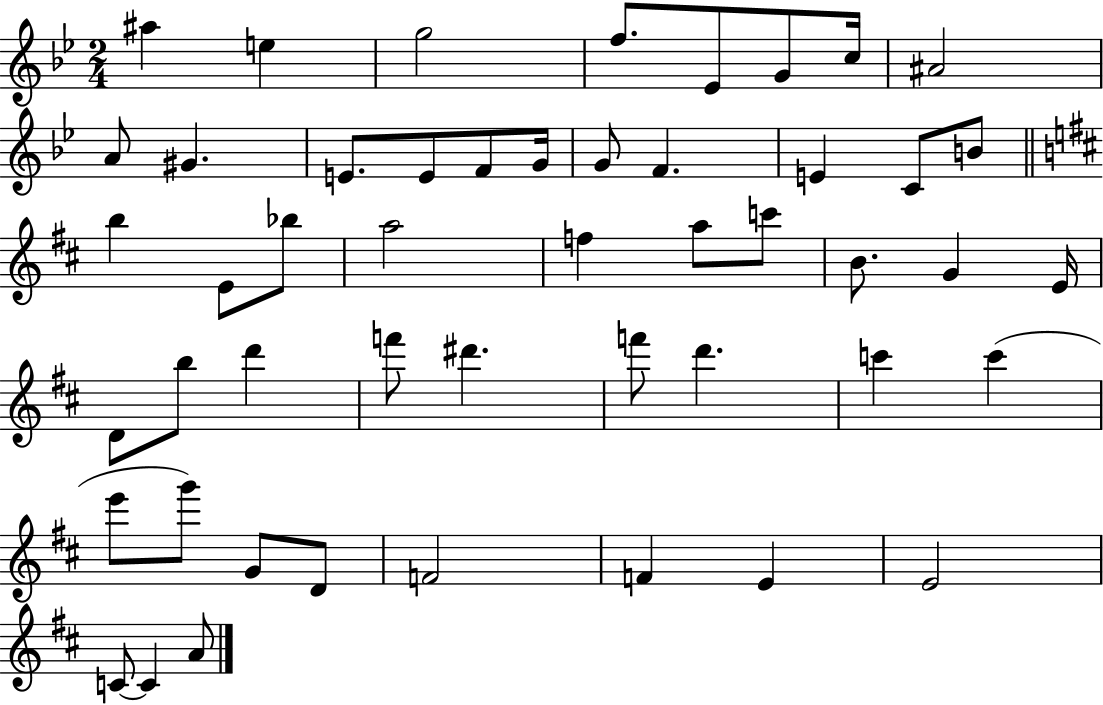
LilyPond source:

{
  \clef treble
  \numericTimeSignature
  \time 2/4
  \key bes \major
  ais''4 e''4 | g''2 | f''8. ees'8 g'8 c''16 | ais'2 | \break a'8 gis'4. | e'8. e'8 f'8 g'16 | g'8 f'4. | e'4 c'8 b'8 | \break \bar "||" \break \key b \minor b''4 e'8 bes''8 | a''2 | f''4 a''8 c'''8 | b'8. g'4 e'16 | \break d'8 b''8 d'''4 | f'''8 dis'''4. | f'''8 d'''4. | c'''4 c'''4( | \break e'''8 g'''8) g'8 d'8 | f'2 | f'4 e'4 | e'2 | \break c'8~ c'4 a'8 | \bar "|."
}